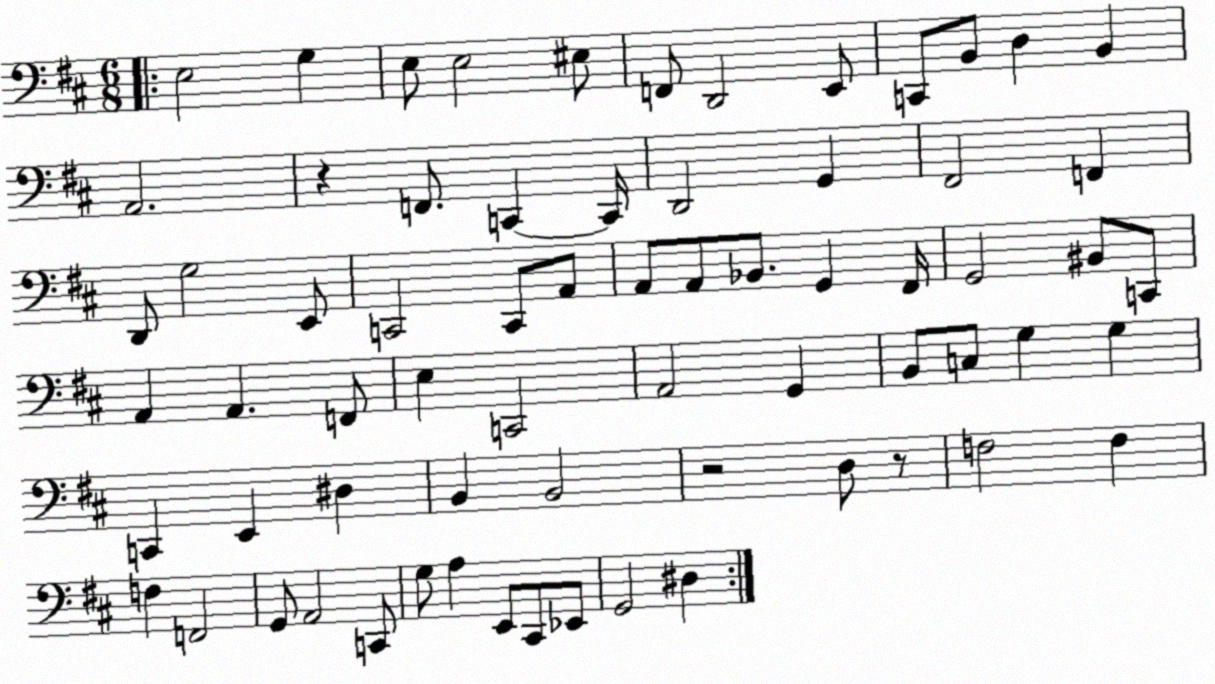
X:1
T:
M:6/8
L:1/8
K:D clef=bass
|: E,4 G,2 | E, E,4 ^E, | =F,, D,,4 E,, | =C,, B,, D,2 B,,2 |
A,,6 | z2 =F,,3/2 =C,,2- =C,,/2 | D,,4 G,,2 | F,,4 =F,,2 |
D,, G,4 E,, | =C,,4 =C,, A,, | A,, A,, _B,,3/2 G,,2 F,,/2 | G,,4 ^B,, =C,, |
A,,2 A,,3 =F,, | E,2 =C,,4 | A,,4 G,,2 | B,, =C, G,2 G,2 |
=C,,2 E,,2 ^D,2 | B,,2 B,,4 | z4 D, z | =F,4 =F,2 |
=F,2 =F,,4 | G,, A,,4 =C,, | G, A,2 E,, C,, _E,, | G,,4 ^D,2 :|